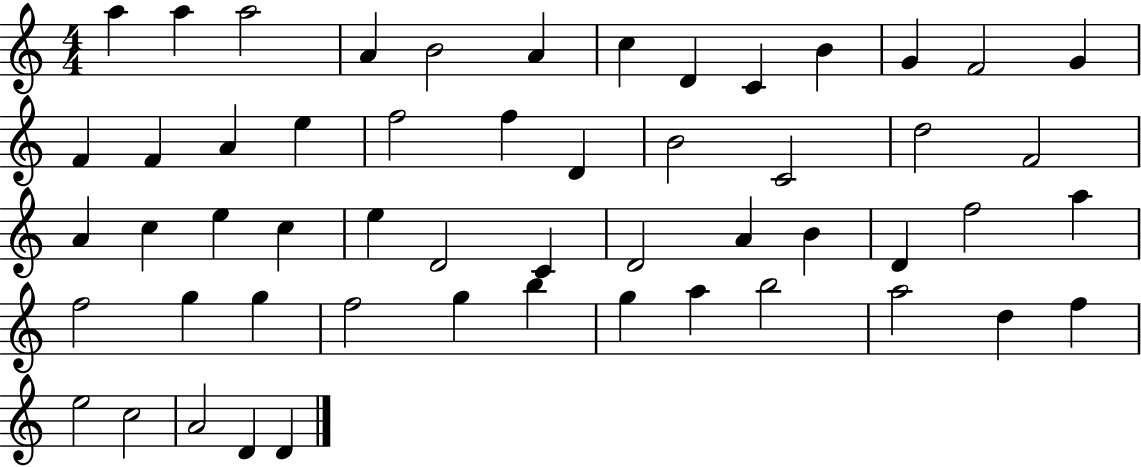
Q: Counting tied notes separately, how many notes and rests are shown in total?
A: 54